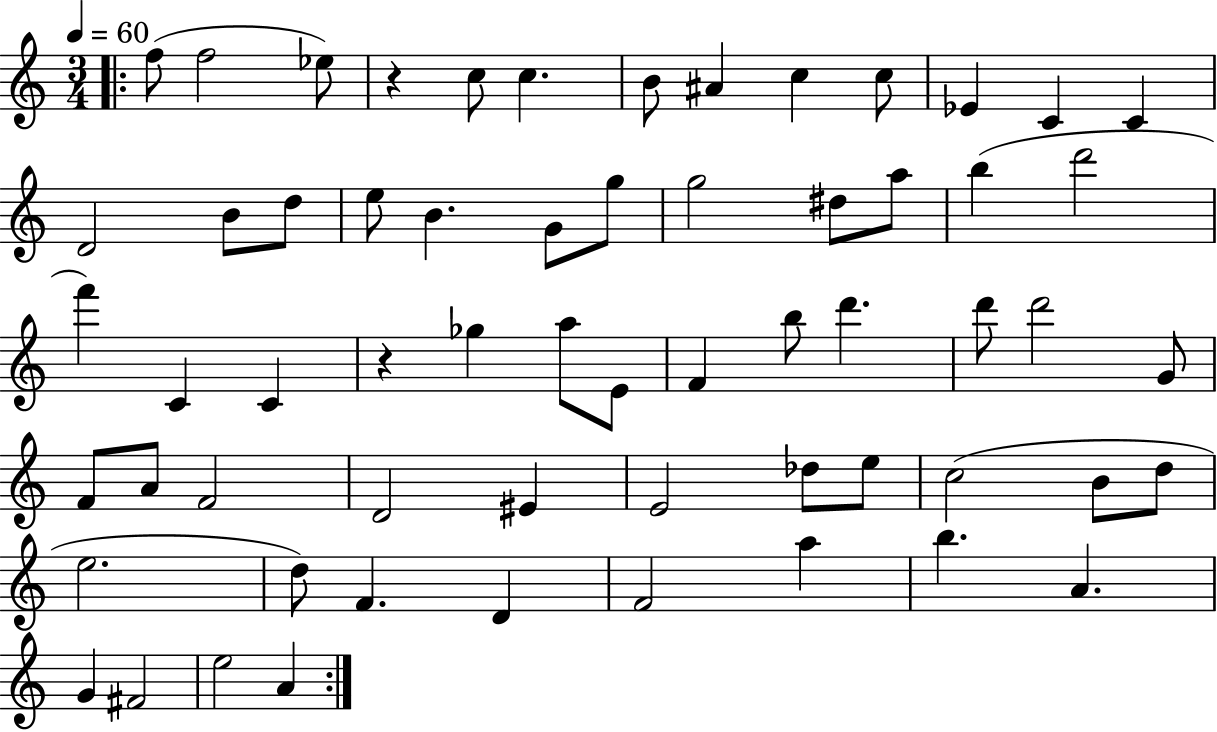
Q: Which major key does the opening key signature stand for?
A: C major